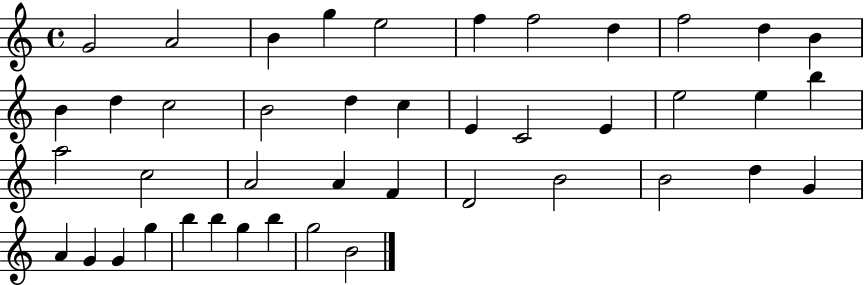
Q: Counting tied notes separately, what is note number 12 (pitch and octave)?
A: B4